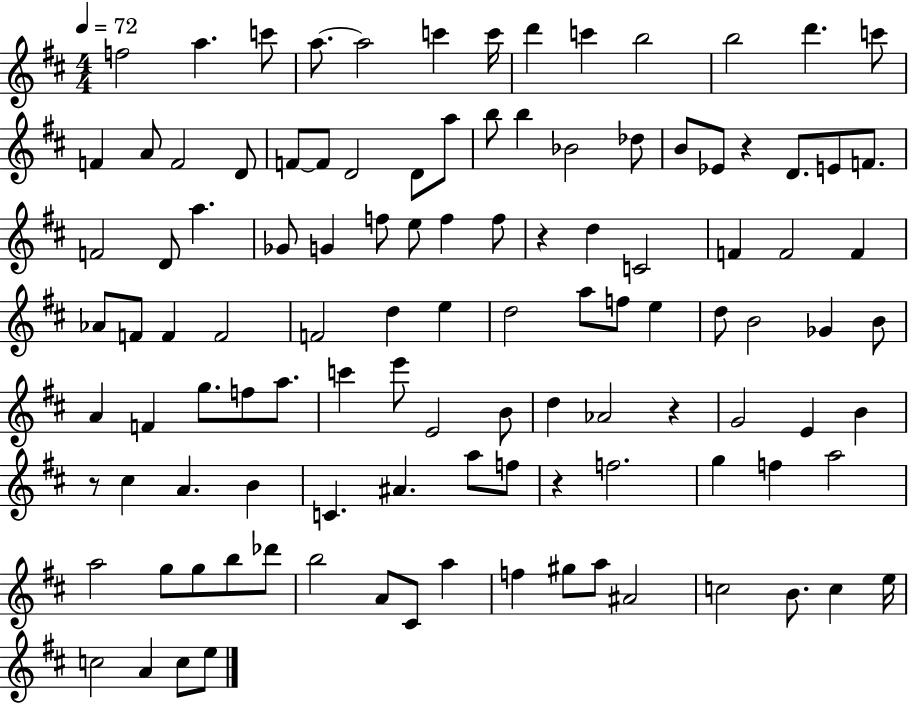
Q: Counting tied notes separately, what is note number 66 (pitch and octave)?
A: C6